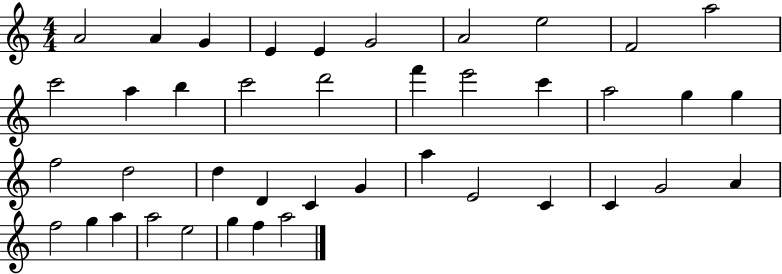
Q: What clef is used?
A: treble